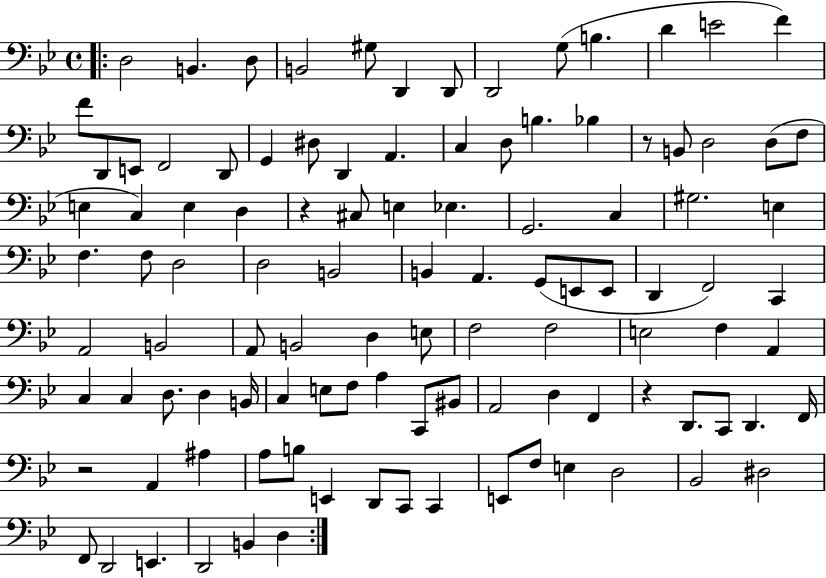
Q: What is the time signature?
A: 4/4